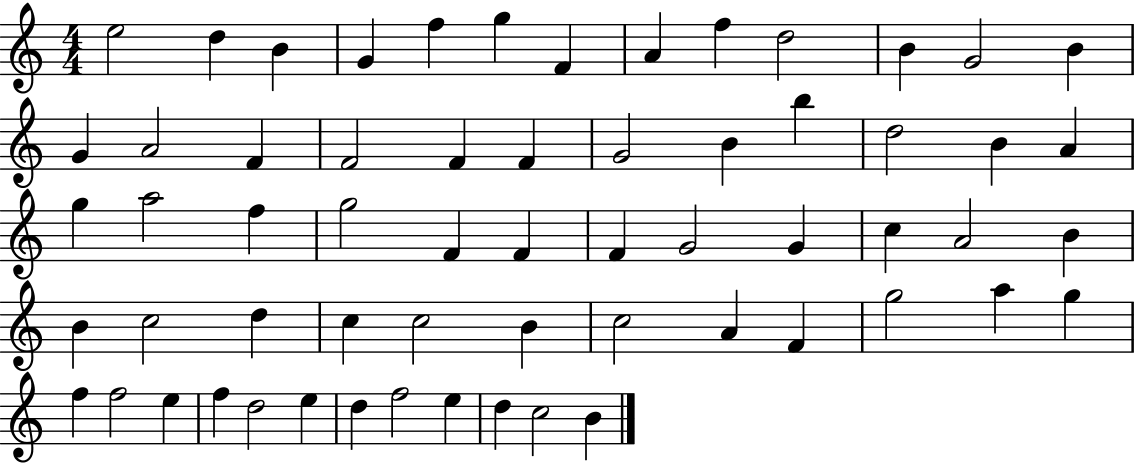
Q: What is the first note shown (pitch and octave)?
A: E5